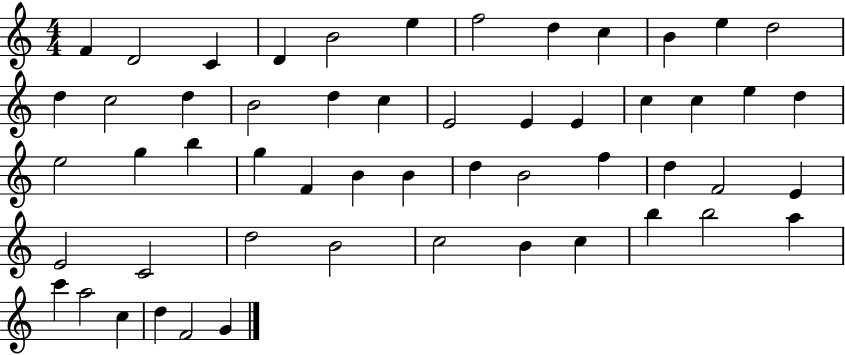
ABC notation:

X:1
T:
M:4/4
L:1/8
K:C
F2 D4 C2 | D2 B4 e2 | f4 d2 c2 | B2 e2 d4 |
d2 c4 d2 | B4 d2 c2 | E4 E2 E2 | c2 c2 e2 d2 |
e4 g2 b2 | g2 F2 B2 B2 | d2 B4 f2 | d2 F4 E2 |
E4 C4 | d4 B4 | c4 B2 c2 | b2 b4 a2 |
c'2 a4 c2 | d2 F4 G2 |]